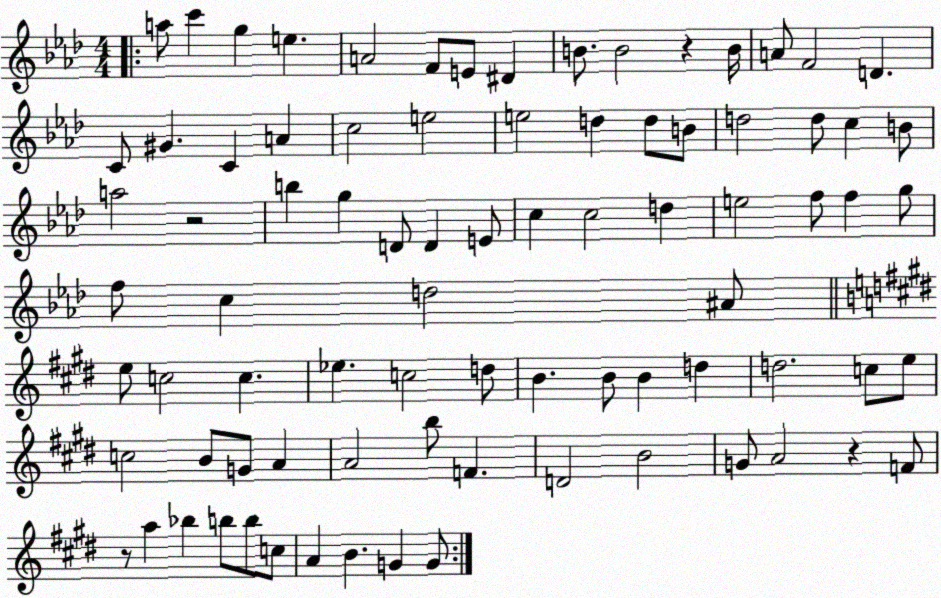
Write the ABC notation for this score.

X:1
T:
M:4/4
L:1/8
K:Ab
|: =a c'2 g2 =e3 | =A4 F =E ^D2 | =B3/2 =B4 z2 =B/2 | =A F4 =D3 |
C ^G3 C2 =A2 | c4 =e4 | =e4 =d2 =d =B | =d4 =d c2 =B |
=a4 z4 | =b2 g2 =D =D2 =E | c2 c4 =d2 | =e4 f f2 g |
f c2 =d4 ^A ||
K:E
e =c4 =c3 | _e3 =c4 =d | B3 B B2 =d2 | =d6 =c e |
=c4 B =G A2 | A4 b =F3 | =D4 B4 | =G A4 z2 =F |
z a2 _b2 =b =b =c | A2 B3 =G2 =G :|